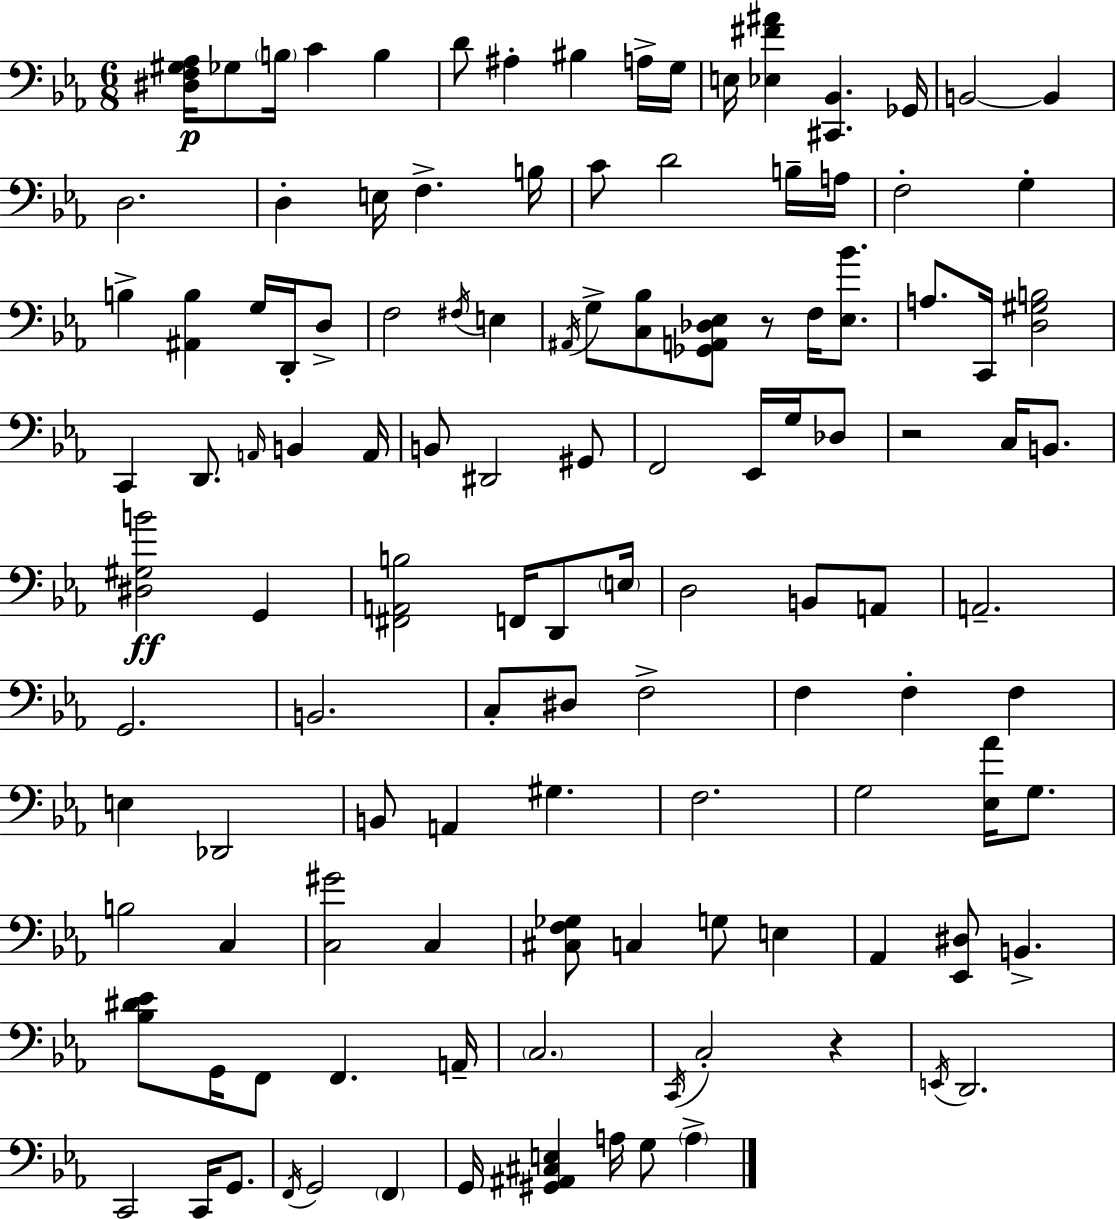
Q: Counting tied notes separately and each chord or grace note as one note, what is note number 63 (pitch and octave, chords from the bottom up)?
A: D2